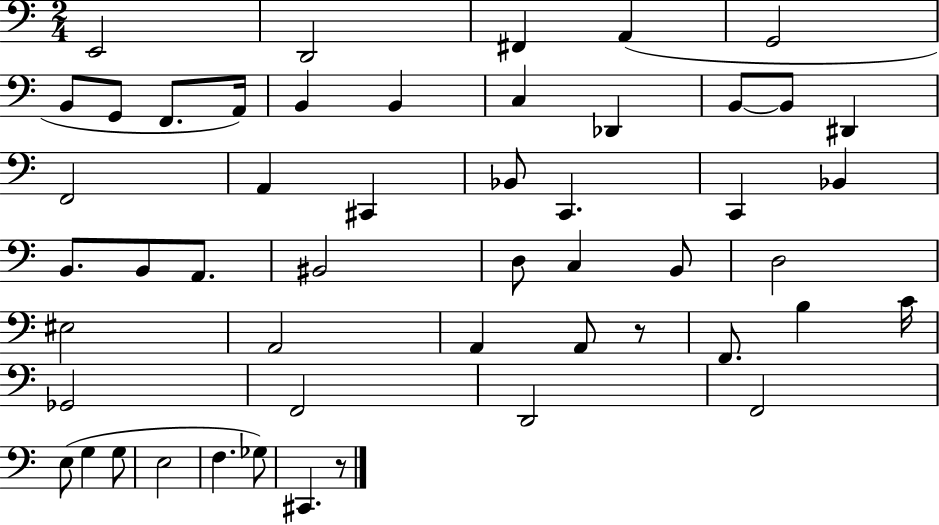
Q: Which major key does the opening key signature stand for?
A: C major